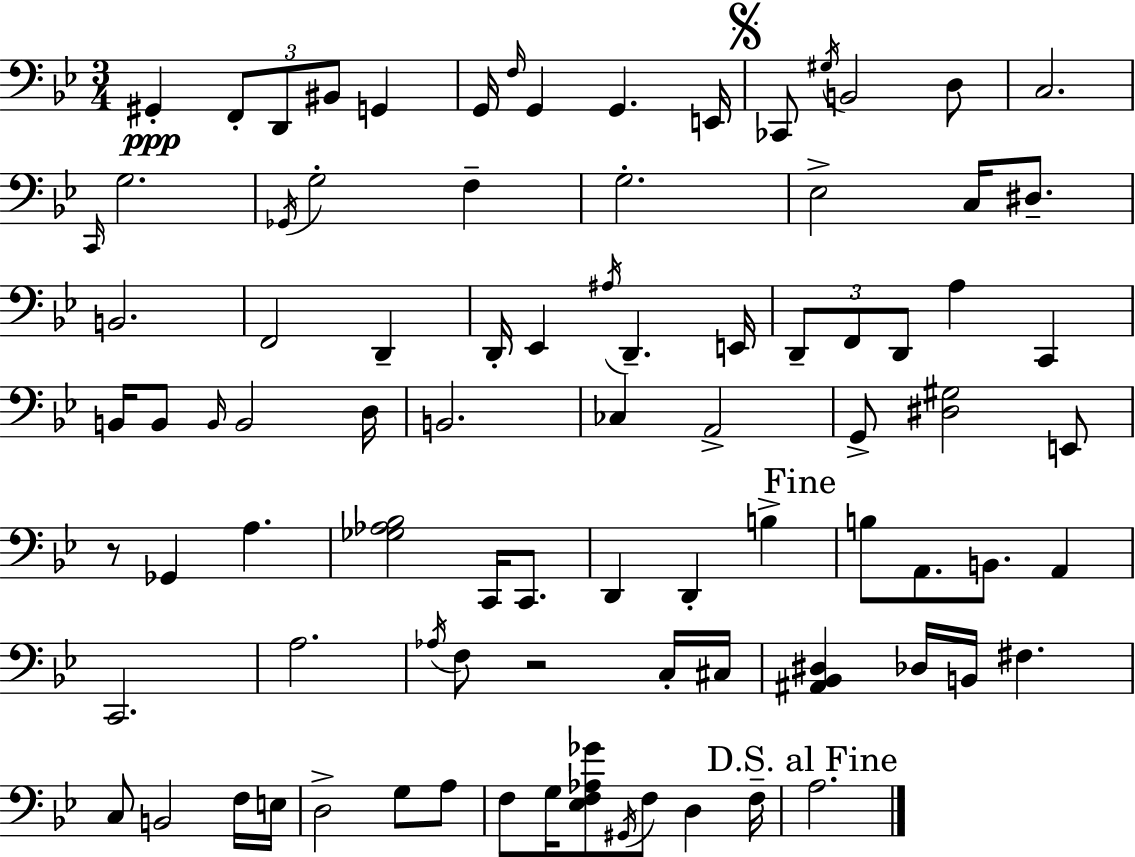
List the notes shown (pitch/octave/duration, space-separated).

G#2/q 3(F2/e D2/e B#2/e) G2/q G2/s {F3/s} G2/q G2/q. E2/s Cb2/e {G#3/s} B2/h D3/e C3/h. {C2/s} G3/h. {Gb2/s} G3/h F3/q G3/h. Eb3/h C3/s D#3/e. B2/h. F2/h D2/q D2/s Eb2/q {A#3/s} D2/q. E2/s 3(D2/e F2/e D2/e) A3/q C2/q B2/s B2/e {B2/s} B2/h D3/s B2/h. Cb3/q A2/h G2/e [D#3,G#3]/h E2/e R/e Gb2/q A3/q. [Gb3,Ab3,Bb3]/h C2/s C2/e. D2/q D2/q B3/q B3/e A2/e. B2/e. A2/q C2/h. A3/h. {Ab3/s} F3/e R/h C3/s C#3/s [A#2,Bb2,D#3]/q Db3/s B2/s F#3/q. C3/e B2/h F3/s E3/s D3/h G3/e A3/e F3/e G3/s [Eb3,F3,Ab3,Gb4]/e {G#2/s} F3/e D3/q F3/s A3/h.